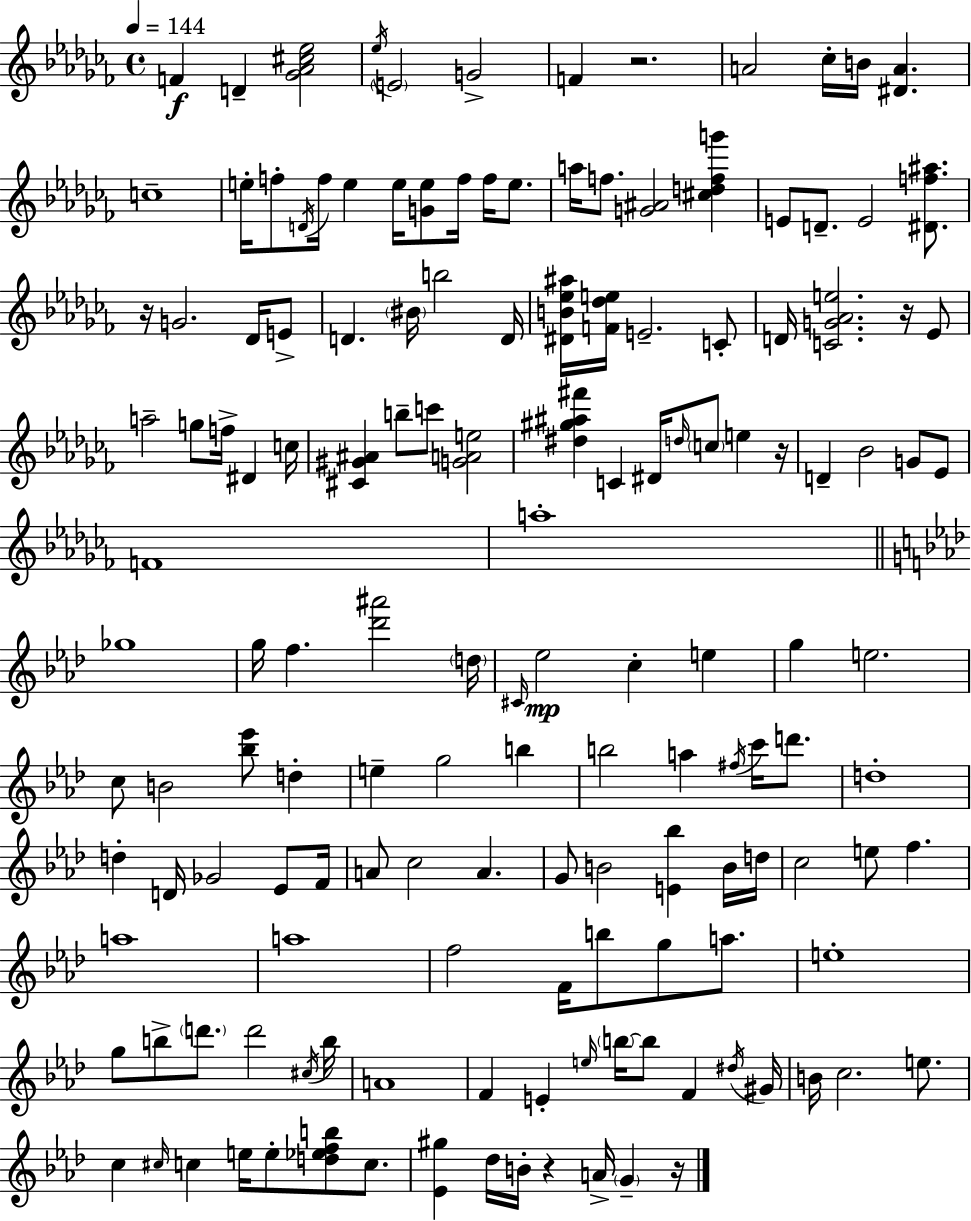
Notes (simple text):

F4/q D4/q [Gb4,Ab4,C#5,Eb5]/h {Eb5/s} E4/h G4/h F4/q R/h. A4/h Cb5/s B4/s [D#4,A4]/q. C5/w E5/s F5/e {D4/s} F5/s E5/q E5/s [G4,E5]/e F5/s F5/s E5/e. A5/s F5/e. [G4,A#4]/h [C#5,D5,F5,G6]/q E4/e D4/e. E4/h [D#4,F5,A#5]/e. R/s G4/h. Db4/s E4/e D4/q. B#4/s B5/h D4/s [D#4,B4,Eb5,A#5]/s [F4,Db5,E5]/s E4/h. C4/e D4/s [C4,G4,Ab4,E5]/h. R/s Eb4/e A5/h G5/e F5/s D#4/q C5/s [C#4,G#4,A#4]/q B5/e C6/e [G4,A4,E5]/h [D#5,G#5,A#5,F#6]/q C4/q D#4/s {D5/s} C5/e E5/q R/s D4/q Bb4/h G4/e Eb4/e F4/w A5/w Gb5/w G5/s F5/q. [Db6,A#6]/h D5/s {C#4/s} Eb5/h C5/q E5/q G5/q E5/h. C5/e B4/h [Bb5,Eb6]/e D5/q E5/q G5/h B5/q B5/h A5/q {F#5/s} C6/s D6/e. D5/w D5/q D4/s Gb4/h Eb4/e F4/s A4/e C5/h A4/q. G4/e B4/h [E4,Bb5]/q B4/s D5/s C5/h E5/e F5/q. A5/w A5/w F5/h F4/s B5/e G5/e A5/e. E5/w G5/e B5/e D6/e. D6/h {C#5/s} B5/s A4/w F4/q E4/q {E5/s} B5/s B5/e F4/q {D#5/s} G#4/s B4/s C5/h. E5/e. C5/q {C#5/s} C5/q E5/s E5/e [D5,Eb5,F5,B5]/e C5/e. [Eb4,G#5]/q Db5/s B4/s R/q A4/s G4/q R/s